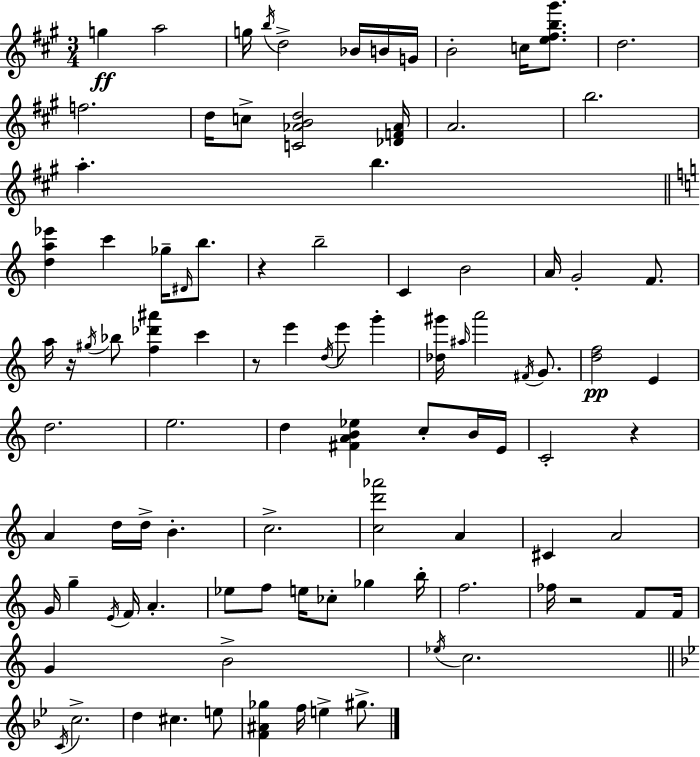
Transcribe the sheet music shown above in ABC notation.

X:1
T:
M:3/4
L:1/8
K:A
!ff!=g2 a4 | =g/2 {/b/2} !accent!d4 _B/2 =B/2 =G/2 | .B4 =c/2 [efbg']3/2 | d6 |
=f6 | d/2 !accent!=c [=C_ABd]4 [_D=F_A]/2 | A6 | b6 |
.a3 b3 ||
K:C
[da_e']2 c'2 !tenuto!_g/2 {^D/2} b3/2 | z2 !tenuto!b4 | C2 B4 | A/2 .G4 F3/2 |
a/2 z/2 {/^g/2} _b [f_d'^a']2 c'2 | z e'2 {/d/2} e' .g'2 | [_d^g']/2 {^a/2} =a'4 {/^F/2} =G3/2 | !pp![df]4 E2 |
d6 | e6 | d2 [^FAB_e]2 .c B/2 =E/2 | .C4 z2 |
A2 d/2 !accent!d/2 .B3 | !accent!c6 | [cd'_a']4 =A2 | ^C2 A4 |
G/2 !tenuto!g2 {/E/2} F/2 .A3 | _e f =e/2 ._c _g2 .b/2 | f6 | _f/2 z4 =F =F/2 |
G2 !accent!B4 | {/_e/2} c6 ||
K:Gm
{/C/2} !accent!c6 | d2 ^c3 =e | [F^A_g]2 f/2 !accent!=e2 !accent!^g3/2 |]